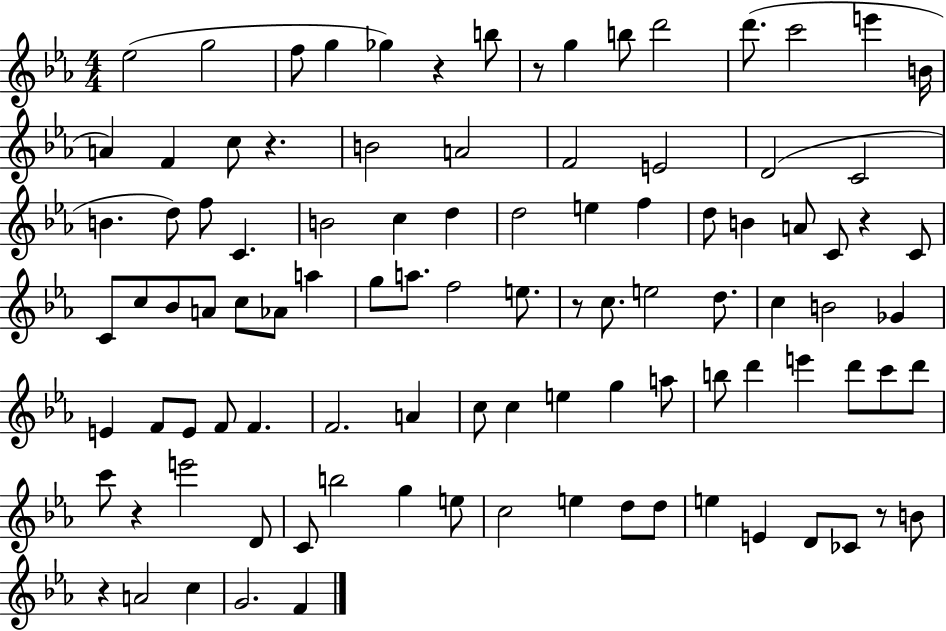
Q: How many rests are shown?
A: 8